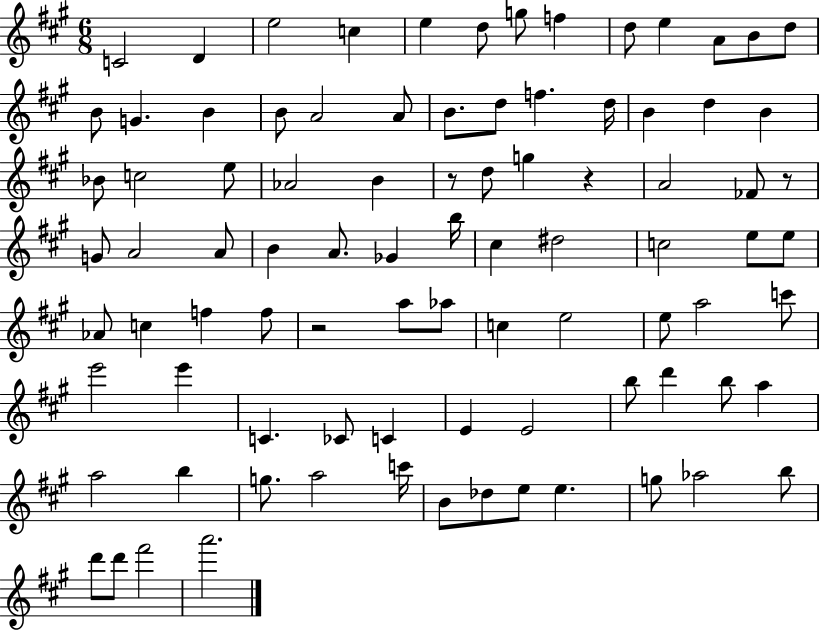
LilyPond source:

{
  \clef treble
  \numericTimeSignature
  \time 6/8
  \key a \major
  c'2 d'4 | e''2 c''4 | e''4 d''8 g''8 f''4 | d''8 e''4 a'8 b'8 d''8 | \break b'8 g'4. b'4 | b'8 a'2 a'8 | b'8. d''8 f''4. d''16 | b'4 d''4 b'4 | \break bes'8 c''2 e''8 | aes'2 b'4 | r8 d''8 g''4 r4 | a'2 fes'8 r8 | \break g'8 a'2 a'8 | b'4 a'8. ges'4 b''16 | cis''4 dis''2 | c''2 e''8 e''8 | \break aes'8 c''4 f''4 f''8 | r2 a''8 aes''8 | c''4 e''2 | e''8 a''2 c'''8 | \break e'''2 e'''4 | c'4. ces'8 c'4 | e'4 e'2 | b''8 d'''4 b''8 a''4 | \break a''2 b''4 | g''8. a''2 c'''16 | b'8 des''8 e''8 e''4. | g''8 aes''2 b''8 | \break d'''8 d'''8 fis'''2 | a'''2. | \bar "|."
}